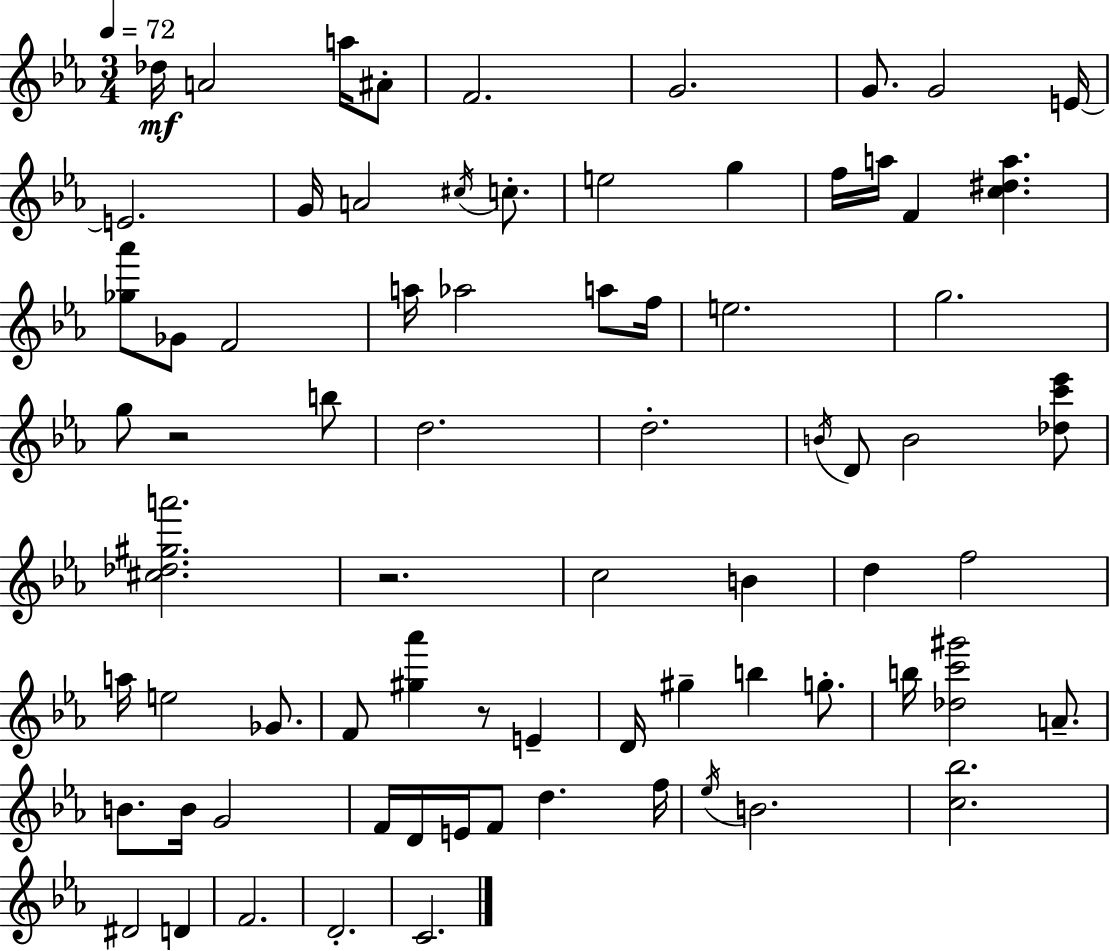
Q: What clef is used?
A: treble